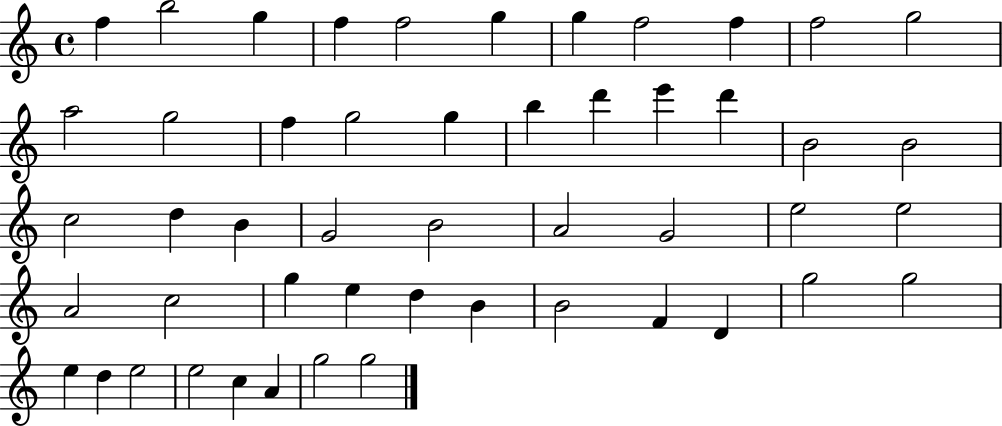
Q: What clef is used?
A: treble